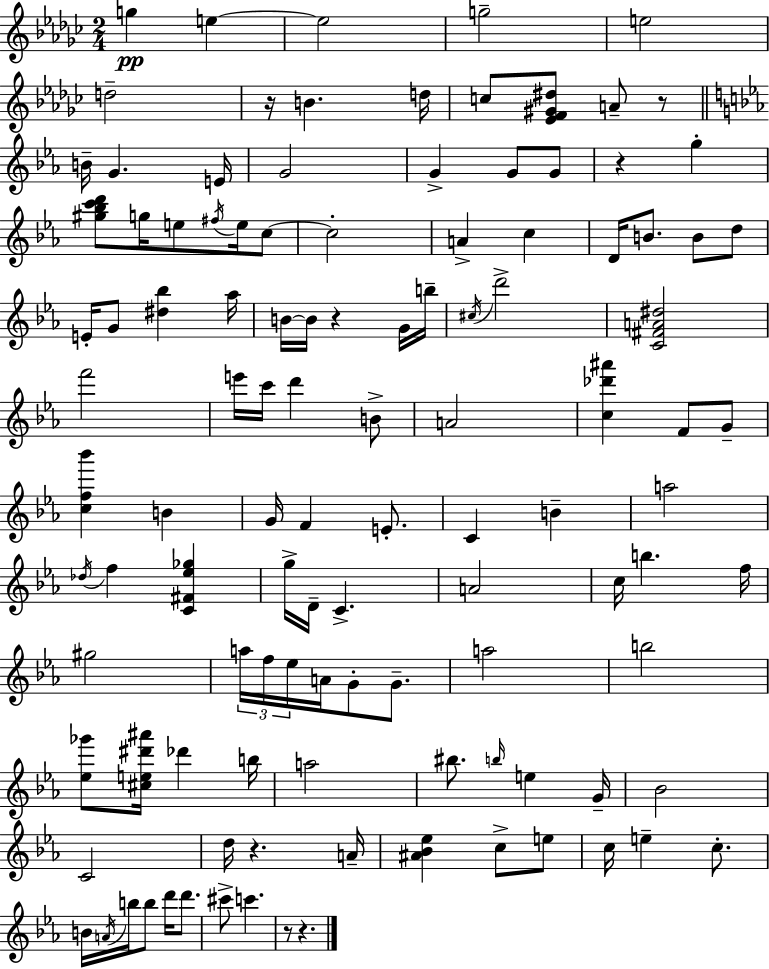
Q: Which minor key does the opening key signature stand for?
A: Eb minor